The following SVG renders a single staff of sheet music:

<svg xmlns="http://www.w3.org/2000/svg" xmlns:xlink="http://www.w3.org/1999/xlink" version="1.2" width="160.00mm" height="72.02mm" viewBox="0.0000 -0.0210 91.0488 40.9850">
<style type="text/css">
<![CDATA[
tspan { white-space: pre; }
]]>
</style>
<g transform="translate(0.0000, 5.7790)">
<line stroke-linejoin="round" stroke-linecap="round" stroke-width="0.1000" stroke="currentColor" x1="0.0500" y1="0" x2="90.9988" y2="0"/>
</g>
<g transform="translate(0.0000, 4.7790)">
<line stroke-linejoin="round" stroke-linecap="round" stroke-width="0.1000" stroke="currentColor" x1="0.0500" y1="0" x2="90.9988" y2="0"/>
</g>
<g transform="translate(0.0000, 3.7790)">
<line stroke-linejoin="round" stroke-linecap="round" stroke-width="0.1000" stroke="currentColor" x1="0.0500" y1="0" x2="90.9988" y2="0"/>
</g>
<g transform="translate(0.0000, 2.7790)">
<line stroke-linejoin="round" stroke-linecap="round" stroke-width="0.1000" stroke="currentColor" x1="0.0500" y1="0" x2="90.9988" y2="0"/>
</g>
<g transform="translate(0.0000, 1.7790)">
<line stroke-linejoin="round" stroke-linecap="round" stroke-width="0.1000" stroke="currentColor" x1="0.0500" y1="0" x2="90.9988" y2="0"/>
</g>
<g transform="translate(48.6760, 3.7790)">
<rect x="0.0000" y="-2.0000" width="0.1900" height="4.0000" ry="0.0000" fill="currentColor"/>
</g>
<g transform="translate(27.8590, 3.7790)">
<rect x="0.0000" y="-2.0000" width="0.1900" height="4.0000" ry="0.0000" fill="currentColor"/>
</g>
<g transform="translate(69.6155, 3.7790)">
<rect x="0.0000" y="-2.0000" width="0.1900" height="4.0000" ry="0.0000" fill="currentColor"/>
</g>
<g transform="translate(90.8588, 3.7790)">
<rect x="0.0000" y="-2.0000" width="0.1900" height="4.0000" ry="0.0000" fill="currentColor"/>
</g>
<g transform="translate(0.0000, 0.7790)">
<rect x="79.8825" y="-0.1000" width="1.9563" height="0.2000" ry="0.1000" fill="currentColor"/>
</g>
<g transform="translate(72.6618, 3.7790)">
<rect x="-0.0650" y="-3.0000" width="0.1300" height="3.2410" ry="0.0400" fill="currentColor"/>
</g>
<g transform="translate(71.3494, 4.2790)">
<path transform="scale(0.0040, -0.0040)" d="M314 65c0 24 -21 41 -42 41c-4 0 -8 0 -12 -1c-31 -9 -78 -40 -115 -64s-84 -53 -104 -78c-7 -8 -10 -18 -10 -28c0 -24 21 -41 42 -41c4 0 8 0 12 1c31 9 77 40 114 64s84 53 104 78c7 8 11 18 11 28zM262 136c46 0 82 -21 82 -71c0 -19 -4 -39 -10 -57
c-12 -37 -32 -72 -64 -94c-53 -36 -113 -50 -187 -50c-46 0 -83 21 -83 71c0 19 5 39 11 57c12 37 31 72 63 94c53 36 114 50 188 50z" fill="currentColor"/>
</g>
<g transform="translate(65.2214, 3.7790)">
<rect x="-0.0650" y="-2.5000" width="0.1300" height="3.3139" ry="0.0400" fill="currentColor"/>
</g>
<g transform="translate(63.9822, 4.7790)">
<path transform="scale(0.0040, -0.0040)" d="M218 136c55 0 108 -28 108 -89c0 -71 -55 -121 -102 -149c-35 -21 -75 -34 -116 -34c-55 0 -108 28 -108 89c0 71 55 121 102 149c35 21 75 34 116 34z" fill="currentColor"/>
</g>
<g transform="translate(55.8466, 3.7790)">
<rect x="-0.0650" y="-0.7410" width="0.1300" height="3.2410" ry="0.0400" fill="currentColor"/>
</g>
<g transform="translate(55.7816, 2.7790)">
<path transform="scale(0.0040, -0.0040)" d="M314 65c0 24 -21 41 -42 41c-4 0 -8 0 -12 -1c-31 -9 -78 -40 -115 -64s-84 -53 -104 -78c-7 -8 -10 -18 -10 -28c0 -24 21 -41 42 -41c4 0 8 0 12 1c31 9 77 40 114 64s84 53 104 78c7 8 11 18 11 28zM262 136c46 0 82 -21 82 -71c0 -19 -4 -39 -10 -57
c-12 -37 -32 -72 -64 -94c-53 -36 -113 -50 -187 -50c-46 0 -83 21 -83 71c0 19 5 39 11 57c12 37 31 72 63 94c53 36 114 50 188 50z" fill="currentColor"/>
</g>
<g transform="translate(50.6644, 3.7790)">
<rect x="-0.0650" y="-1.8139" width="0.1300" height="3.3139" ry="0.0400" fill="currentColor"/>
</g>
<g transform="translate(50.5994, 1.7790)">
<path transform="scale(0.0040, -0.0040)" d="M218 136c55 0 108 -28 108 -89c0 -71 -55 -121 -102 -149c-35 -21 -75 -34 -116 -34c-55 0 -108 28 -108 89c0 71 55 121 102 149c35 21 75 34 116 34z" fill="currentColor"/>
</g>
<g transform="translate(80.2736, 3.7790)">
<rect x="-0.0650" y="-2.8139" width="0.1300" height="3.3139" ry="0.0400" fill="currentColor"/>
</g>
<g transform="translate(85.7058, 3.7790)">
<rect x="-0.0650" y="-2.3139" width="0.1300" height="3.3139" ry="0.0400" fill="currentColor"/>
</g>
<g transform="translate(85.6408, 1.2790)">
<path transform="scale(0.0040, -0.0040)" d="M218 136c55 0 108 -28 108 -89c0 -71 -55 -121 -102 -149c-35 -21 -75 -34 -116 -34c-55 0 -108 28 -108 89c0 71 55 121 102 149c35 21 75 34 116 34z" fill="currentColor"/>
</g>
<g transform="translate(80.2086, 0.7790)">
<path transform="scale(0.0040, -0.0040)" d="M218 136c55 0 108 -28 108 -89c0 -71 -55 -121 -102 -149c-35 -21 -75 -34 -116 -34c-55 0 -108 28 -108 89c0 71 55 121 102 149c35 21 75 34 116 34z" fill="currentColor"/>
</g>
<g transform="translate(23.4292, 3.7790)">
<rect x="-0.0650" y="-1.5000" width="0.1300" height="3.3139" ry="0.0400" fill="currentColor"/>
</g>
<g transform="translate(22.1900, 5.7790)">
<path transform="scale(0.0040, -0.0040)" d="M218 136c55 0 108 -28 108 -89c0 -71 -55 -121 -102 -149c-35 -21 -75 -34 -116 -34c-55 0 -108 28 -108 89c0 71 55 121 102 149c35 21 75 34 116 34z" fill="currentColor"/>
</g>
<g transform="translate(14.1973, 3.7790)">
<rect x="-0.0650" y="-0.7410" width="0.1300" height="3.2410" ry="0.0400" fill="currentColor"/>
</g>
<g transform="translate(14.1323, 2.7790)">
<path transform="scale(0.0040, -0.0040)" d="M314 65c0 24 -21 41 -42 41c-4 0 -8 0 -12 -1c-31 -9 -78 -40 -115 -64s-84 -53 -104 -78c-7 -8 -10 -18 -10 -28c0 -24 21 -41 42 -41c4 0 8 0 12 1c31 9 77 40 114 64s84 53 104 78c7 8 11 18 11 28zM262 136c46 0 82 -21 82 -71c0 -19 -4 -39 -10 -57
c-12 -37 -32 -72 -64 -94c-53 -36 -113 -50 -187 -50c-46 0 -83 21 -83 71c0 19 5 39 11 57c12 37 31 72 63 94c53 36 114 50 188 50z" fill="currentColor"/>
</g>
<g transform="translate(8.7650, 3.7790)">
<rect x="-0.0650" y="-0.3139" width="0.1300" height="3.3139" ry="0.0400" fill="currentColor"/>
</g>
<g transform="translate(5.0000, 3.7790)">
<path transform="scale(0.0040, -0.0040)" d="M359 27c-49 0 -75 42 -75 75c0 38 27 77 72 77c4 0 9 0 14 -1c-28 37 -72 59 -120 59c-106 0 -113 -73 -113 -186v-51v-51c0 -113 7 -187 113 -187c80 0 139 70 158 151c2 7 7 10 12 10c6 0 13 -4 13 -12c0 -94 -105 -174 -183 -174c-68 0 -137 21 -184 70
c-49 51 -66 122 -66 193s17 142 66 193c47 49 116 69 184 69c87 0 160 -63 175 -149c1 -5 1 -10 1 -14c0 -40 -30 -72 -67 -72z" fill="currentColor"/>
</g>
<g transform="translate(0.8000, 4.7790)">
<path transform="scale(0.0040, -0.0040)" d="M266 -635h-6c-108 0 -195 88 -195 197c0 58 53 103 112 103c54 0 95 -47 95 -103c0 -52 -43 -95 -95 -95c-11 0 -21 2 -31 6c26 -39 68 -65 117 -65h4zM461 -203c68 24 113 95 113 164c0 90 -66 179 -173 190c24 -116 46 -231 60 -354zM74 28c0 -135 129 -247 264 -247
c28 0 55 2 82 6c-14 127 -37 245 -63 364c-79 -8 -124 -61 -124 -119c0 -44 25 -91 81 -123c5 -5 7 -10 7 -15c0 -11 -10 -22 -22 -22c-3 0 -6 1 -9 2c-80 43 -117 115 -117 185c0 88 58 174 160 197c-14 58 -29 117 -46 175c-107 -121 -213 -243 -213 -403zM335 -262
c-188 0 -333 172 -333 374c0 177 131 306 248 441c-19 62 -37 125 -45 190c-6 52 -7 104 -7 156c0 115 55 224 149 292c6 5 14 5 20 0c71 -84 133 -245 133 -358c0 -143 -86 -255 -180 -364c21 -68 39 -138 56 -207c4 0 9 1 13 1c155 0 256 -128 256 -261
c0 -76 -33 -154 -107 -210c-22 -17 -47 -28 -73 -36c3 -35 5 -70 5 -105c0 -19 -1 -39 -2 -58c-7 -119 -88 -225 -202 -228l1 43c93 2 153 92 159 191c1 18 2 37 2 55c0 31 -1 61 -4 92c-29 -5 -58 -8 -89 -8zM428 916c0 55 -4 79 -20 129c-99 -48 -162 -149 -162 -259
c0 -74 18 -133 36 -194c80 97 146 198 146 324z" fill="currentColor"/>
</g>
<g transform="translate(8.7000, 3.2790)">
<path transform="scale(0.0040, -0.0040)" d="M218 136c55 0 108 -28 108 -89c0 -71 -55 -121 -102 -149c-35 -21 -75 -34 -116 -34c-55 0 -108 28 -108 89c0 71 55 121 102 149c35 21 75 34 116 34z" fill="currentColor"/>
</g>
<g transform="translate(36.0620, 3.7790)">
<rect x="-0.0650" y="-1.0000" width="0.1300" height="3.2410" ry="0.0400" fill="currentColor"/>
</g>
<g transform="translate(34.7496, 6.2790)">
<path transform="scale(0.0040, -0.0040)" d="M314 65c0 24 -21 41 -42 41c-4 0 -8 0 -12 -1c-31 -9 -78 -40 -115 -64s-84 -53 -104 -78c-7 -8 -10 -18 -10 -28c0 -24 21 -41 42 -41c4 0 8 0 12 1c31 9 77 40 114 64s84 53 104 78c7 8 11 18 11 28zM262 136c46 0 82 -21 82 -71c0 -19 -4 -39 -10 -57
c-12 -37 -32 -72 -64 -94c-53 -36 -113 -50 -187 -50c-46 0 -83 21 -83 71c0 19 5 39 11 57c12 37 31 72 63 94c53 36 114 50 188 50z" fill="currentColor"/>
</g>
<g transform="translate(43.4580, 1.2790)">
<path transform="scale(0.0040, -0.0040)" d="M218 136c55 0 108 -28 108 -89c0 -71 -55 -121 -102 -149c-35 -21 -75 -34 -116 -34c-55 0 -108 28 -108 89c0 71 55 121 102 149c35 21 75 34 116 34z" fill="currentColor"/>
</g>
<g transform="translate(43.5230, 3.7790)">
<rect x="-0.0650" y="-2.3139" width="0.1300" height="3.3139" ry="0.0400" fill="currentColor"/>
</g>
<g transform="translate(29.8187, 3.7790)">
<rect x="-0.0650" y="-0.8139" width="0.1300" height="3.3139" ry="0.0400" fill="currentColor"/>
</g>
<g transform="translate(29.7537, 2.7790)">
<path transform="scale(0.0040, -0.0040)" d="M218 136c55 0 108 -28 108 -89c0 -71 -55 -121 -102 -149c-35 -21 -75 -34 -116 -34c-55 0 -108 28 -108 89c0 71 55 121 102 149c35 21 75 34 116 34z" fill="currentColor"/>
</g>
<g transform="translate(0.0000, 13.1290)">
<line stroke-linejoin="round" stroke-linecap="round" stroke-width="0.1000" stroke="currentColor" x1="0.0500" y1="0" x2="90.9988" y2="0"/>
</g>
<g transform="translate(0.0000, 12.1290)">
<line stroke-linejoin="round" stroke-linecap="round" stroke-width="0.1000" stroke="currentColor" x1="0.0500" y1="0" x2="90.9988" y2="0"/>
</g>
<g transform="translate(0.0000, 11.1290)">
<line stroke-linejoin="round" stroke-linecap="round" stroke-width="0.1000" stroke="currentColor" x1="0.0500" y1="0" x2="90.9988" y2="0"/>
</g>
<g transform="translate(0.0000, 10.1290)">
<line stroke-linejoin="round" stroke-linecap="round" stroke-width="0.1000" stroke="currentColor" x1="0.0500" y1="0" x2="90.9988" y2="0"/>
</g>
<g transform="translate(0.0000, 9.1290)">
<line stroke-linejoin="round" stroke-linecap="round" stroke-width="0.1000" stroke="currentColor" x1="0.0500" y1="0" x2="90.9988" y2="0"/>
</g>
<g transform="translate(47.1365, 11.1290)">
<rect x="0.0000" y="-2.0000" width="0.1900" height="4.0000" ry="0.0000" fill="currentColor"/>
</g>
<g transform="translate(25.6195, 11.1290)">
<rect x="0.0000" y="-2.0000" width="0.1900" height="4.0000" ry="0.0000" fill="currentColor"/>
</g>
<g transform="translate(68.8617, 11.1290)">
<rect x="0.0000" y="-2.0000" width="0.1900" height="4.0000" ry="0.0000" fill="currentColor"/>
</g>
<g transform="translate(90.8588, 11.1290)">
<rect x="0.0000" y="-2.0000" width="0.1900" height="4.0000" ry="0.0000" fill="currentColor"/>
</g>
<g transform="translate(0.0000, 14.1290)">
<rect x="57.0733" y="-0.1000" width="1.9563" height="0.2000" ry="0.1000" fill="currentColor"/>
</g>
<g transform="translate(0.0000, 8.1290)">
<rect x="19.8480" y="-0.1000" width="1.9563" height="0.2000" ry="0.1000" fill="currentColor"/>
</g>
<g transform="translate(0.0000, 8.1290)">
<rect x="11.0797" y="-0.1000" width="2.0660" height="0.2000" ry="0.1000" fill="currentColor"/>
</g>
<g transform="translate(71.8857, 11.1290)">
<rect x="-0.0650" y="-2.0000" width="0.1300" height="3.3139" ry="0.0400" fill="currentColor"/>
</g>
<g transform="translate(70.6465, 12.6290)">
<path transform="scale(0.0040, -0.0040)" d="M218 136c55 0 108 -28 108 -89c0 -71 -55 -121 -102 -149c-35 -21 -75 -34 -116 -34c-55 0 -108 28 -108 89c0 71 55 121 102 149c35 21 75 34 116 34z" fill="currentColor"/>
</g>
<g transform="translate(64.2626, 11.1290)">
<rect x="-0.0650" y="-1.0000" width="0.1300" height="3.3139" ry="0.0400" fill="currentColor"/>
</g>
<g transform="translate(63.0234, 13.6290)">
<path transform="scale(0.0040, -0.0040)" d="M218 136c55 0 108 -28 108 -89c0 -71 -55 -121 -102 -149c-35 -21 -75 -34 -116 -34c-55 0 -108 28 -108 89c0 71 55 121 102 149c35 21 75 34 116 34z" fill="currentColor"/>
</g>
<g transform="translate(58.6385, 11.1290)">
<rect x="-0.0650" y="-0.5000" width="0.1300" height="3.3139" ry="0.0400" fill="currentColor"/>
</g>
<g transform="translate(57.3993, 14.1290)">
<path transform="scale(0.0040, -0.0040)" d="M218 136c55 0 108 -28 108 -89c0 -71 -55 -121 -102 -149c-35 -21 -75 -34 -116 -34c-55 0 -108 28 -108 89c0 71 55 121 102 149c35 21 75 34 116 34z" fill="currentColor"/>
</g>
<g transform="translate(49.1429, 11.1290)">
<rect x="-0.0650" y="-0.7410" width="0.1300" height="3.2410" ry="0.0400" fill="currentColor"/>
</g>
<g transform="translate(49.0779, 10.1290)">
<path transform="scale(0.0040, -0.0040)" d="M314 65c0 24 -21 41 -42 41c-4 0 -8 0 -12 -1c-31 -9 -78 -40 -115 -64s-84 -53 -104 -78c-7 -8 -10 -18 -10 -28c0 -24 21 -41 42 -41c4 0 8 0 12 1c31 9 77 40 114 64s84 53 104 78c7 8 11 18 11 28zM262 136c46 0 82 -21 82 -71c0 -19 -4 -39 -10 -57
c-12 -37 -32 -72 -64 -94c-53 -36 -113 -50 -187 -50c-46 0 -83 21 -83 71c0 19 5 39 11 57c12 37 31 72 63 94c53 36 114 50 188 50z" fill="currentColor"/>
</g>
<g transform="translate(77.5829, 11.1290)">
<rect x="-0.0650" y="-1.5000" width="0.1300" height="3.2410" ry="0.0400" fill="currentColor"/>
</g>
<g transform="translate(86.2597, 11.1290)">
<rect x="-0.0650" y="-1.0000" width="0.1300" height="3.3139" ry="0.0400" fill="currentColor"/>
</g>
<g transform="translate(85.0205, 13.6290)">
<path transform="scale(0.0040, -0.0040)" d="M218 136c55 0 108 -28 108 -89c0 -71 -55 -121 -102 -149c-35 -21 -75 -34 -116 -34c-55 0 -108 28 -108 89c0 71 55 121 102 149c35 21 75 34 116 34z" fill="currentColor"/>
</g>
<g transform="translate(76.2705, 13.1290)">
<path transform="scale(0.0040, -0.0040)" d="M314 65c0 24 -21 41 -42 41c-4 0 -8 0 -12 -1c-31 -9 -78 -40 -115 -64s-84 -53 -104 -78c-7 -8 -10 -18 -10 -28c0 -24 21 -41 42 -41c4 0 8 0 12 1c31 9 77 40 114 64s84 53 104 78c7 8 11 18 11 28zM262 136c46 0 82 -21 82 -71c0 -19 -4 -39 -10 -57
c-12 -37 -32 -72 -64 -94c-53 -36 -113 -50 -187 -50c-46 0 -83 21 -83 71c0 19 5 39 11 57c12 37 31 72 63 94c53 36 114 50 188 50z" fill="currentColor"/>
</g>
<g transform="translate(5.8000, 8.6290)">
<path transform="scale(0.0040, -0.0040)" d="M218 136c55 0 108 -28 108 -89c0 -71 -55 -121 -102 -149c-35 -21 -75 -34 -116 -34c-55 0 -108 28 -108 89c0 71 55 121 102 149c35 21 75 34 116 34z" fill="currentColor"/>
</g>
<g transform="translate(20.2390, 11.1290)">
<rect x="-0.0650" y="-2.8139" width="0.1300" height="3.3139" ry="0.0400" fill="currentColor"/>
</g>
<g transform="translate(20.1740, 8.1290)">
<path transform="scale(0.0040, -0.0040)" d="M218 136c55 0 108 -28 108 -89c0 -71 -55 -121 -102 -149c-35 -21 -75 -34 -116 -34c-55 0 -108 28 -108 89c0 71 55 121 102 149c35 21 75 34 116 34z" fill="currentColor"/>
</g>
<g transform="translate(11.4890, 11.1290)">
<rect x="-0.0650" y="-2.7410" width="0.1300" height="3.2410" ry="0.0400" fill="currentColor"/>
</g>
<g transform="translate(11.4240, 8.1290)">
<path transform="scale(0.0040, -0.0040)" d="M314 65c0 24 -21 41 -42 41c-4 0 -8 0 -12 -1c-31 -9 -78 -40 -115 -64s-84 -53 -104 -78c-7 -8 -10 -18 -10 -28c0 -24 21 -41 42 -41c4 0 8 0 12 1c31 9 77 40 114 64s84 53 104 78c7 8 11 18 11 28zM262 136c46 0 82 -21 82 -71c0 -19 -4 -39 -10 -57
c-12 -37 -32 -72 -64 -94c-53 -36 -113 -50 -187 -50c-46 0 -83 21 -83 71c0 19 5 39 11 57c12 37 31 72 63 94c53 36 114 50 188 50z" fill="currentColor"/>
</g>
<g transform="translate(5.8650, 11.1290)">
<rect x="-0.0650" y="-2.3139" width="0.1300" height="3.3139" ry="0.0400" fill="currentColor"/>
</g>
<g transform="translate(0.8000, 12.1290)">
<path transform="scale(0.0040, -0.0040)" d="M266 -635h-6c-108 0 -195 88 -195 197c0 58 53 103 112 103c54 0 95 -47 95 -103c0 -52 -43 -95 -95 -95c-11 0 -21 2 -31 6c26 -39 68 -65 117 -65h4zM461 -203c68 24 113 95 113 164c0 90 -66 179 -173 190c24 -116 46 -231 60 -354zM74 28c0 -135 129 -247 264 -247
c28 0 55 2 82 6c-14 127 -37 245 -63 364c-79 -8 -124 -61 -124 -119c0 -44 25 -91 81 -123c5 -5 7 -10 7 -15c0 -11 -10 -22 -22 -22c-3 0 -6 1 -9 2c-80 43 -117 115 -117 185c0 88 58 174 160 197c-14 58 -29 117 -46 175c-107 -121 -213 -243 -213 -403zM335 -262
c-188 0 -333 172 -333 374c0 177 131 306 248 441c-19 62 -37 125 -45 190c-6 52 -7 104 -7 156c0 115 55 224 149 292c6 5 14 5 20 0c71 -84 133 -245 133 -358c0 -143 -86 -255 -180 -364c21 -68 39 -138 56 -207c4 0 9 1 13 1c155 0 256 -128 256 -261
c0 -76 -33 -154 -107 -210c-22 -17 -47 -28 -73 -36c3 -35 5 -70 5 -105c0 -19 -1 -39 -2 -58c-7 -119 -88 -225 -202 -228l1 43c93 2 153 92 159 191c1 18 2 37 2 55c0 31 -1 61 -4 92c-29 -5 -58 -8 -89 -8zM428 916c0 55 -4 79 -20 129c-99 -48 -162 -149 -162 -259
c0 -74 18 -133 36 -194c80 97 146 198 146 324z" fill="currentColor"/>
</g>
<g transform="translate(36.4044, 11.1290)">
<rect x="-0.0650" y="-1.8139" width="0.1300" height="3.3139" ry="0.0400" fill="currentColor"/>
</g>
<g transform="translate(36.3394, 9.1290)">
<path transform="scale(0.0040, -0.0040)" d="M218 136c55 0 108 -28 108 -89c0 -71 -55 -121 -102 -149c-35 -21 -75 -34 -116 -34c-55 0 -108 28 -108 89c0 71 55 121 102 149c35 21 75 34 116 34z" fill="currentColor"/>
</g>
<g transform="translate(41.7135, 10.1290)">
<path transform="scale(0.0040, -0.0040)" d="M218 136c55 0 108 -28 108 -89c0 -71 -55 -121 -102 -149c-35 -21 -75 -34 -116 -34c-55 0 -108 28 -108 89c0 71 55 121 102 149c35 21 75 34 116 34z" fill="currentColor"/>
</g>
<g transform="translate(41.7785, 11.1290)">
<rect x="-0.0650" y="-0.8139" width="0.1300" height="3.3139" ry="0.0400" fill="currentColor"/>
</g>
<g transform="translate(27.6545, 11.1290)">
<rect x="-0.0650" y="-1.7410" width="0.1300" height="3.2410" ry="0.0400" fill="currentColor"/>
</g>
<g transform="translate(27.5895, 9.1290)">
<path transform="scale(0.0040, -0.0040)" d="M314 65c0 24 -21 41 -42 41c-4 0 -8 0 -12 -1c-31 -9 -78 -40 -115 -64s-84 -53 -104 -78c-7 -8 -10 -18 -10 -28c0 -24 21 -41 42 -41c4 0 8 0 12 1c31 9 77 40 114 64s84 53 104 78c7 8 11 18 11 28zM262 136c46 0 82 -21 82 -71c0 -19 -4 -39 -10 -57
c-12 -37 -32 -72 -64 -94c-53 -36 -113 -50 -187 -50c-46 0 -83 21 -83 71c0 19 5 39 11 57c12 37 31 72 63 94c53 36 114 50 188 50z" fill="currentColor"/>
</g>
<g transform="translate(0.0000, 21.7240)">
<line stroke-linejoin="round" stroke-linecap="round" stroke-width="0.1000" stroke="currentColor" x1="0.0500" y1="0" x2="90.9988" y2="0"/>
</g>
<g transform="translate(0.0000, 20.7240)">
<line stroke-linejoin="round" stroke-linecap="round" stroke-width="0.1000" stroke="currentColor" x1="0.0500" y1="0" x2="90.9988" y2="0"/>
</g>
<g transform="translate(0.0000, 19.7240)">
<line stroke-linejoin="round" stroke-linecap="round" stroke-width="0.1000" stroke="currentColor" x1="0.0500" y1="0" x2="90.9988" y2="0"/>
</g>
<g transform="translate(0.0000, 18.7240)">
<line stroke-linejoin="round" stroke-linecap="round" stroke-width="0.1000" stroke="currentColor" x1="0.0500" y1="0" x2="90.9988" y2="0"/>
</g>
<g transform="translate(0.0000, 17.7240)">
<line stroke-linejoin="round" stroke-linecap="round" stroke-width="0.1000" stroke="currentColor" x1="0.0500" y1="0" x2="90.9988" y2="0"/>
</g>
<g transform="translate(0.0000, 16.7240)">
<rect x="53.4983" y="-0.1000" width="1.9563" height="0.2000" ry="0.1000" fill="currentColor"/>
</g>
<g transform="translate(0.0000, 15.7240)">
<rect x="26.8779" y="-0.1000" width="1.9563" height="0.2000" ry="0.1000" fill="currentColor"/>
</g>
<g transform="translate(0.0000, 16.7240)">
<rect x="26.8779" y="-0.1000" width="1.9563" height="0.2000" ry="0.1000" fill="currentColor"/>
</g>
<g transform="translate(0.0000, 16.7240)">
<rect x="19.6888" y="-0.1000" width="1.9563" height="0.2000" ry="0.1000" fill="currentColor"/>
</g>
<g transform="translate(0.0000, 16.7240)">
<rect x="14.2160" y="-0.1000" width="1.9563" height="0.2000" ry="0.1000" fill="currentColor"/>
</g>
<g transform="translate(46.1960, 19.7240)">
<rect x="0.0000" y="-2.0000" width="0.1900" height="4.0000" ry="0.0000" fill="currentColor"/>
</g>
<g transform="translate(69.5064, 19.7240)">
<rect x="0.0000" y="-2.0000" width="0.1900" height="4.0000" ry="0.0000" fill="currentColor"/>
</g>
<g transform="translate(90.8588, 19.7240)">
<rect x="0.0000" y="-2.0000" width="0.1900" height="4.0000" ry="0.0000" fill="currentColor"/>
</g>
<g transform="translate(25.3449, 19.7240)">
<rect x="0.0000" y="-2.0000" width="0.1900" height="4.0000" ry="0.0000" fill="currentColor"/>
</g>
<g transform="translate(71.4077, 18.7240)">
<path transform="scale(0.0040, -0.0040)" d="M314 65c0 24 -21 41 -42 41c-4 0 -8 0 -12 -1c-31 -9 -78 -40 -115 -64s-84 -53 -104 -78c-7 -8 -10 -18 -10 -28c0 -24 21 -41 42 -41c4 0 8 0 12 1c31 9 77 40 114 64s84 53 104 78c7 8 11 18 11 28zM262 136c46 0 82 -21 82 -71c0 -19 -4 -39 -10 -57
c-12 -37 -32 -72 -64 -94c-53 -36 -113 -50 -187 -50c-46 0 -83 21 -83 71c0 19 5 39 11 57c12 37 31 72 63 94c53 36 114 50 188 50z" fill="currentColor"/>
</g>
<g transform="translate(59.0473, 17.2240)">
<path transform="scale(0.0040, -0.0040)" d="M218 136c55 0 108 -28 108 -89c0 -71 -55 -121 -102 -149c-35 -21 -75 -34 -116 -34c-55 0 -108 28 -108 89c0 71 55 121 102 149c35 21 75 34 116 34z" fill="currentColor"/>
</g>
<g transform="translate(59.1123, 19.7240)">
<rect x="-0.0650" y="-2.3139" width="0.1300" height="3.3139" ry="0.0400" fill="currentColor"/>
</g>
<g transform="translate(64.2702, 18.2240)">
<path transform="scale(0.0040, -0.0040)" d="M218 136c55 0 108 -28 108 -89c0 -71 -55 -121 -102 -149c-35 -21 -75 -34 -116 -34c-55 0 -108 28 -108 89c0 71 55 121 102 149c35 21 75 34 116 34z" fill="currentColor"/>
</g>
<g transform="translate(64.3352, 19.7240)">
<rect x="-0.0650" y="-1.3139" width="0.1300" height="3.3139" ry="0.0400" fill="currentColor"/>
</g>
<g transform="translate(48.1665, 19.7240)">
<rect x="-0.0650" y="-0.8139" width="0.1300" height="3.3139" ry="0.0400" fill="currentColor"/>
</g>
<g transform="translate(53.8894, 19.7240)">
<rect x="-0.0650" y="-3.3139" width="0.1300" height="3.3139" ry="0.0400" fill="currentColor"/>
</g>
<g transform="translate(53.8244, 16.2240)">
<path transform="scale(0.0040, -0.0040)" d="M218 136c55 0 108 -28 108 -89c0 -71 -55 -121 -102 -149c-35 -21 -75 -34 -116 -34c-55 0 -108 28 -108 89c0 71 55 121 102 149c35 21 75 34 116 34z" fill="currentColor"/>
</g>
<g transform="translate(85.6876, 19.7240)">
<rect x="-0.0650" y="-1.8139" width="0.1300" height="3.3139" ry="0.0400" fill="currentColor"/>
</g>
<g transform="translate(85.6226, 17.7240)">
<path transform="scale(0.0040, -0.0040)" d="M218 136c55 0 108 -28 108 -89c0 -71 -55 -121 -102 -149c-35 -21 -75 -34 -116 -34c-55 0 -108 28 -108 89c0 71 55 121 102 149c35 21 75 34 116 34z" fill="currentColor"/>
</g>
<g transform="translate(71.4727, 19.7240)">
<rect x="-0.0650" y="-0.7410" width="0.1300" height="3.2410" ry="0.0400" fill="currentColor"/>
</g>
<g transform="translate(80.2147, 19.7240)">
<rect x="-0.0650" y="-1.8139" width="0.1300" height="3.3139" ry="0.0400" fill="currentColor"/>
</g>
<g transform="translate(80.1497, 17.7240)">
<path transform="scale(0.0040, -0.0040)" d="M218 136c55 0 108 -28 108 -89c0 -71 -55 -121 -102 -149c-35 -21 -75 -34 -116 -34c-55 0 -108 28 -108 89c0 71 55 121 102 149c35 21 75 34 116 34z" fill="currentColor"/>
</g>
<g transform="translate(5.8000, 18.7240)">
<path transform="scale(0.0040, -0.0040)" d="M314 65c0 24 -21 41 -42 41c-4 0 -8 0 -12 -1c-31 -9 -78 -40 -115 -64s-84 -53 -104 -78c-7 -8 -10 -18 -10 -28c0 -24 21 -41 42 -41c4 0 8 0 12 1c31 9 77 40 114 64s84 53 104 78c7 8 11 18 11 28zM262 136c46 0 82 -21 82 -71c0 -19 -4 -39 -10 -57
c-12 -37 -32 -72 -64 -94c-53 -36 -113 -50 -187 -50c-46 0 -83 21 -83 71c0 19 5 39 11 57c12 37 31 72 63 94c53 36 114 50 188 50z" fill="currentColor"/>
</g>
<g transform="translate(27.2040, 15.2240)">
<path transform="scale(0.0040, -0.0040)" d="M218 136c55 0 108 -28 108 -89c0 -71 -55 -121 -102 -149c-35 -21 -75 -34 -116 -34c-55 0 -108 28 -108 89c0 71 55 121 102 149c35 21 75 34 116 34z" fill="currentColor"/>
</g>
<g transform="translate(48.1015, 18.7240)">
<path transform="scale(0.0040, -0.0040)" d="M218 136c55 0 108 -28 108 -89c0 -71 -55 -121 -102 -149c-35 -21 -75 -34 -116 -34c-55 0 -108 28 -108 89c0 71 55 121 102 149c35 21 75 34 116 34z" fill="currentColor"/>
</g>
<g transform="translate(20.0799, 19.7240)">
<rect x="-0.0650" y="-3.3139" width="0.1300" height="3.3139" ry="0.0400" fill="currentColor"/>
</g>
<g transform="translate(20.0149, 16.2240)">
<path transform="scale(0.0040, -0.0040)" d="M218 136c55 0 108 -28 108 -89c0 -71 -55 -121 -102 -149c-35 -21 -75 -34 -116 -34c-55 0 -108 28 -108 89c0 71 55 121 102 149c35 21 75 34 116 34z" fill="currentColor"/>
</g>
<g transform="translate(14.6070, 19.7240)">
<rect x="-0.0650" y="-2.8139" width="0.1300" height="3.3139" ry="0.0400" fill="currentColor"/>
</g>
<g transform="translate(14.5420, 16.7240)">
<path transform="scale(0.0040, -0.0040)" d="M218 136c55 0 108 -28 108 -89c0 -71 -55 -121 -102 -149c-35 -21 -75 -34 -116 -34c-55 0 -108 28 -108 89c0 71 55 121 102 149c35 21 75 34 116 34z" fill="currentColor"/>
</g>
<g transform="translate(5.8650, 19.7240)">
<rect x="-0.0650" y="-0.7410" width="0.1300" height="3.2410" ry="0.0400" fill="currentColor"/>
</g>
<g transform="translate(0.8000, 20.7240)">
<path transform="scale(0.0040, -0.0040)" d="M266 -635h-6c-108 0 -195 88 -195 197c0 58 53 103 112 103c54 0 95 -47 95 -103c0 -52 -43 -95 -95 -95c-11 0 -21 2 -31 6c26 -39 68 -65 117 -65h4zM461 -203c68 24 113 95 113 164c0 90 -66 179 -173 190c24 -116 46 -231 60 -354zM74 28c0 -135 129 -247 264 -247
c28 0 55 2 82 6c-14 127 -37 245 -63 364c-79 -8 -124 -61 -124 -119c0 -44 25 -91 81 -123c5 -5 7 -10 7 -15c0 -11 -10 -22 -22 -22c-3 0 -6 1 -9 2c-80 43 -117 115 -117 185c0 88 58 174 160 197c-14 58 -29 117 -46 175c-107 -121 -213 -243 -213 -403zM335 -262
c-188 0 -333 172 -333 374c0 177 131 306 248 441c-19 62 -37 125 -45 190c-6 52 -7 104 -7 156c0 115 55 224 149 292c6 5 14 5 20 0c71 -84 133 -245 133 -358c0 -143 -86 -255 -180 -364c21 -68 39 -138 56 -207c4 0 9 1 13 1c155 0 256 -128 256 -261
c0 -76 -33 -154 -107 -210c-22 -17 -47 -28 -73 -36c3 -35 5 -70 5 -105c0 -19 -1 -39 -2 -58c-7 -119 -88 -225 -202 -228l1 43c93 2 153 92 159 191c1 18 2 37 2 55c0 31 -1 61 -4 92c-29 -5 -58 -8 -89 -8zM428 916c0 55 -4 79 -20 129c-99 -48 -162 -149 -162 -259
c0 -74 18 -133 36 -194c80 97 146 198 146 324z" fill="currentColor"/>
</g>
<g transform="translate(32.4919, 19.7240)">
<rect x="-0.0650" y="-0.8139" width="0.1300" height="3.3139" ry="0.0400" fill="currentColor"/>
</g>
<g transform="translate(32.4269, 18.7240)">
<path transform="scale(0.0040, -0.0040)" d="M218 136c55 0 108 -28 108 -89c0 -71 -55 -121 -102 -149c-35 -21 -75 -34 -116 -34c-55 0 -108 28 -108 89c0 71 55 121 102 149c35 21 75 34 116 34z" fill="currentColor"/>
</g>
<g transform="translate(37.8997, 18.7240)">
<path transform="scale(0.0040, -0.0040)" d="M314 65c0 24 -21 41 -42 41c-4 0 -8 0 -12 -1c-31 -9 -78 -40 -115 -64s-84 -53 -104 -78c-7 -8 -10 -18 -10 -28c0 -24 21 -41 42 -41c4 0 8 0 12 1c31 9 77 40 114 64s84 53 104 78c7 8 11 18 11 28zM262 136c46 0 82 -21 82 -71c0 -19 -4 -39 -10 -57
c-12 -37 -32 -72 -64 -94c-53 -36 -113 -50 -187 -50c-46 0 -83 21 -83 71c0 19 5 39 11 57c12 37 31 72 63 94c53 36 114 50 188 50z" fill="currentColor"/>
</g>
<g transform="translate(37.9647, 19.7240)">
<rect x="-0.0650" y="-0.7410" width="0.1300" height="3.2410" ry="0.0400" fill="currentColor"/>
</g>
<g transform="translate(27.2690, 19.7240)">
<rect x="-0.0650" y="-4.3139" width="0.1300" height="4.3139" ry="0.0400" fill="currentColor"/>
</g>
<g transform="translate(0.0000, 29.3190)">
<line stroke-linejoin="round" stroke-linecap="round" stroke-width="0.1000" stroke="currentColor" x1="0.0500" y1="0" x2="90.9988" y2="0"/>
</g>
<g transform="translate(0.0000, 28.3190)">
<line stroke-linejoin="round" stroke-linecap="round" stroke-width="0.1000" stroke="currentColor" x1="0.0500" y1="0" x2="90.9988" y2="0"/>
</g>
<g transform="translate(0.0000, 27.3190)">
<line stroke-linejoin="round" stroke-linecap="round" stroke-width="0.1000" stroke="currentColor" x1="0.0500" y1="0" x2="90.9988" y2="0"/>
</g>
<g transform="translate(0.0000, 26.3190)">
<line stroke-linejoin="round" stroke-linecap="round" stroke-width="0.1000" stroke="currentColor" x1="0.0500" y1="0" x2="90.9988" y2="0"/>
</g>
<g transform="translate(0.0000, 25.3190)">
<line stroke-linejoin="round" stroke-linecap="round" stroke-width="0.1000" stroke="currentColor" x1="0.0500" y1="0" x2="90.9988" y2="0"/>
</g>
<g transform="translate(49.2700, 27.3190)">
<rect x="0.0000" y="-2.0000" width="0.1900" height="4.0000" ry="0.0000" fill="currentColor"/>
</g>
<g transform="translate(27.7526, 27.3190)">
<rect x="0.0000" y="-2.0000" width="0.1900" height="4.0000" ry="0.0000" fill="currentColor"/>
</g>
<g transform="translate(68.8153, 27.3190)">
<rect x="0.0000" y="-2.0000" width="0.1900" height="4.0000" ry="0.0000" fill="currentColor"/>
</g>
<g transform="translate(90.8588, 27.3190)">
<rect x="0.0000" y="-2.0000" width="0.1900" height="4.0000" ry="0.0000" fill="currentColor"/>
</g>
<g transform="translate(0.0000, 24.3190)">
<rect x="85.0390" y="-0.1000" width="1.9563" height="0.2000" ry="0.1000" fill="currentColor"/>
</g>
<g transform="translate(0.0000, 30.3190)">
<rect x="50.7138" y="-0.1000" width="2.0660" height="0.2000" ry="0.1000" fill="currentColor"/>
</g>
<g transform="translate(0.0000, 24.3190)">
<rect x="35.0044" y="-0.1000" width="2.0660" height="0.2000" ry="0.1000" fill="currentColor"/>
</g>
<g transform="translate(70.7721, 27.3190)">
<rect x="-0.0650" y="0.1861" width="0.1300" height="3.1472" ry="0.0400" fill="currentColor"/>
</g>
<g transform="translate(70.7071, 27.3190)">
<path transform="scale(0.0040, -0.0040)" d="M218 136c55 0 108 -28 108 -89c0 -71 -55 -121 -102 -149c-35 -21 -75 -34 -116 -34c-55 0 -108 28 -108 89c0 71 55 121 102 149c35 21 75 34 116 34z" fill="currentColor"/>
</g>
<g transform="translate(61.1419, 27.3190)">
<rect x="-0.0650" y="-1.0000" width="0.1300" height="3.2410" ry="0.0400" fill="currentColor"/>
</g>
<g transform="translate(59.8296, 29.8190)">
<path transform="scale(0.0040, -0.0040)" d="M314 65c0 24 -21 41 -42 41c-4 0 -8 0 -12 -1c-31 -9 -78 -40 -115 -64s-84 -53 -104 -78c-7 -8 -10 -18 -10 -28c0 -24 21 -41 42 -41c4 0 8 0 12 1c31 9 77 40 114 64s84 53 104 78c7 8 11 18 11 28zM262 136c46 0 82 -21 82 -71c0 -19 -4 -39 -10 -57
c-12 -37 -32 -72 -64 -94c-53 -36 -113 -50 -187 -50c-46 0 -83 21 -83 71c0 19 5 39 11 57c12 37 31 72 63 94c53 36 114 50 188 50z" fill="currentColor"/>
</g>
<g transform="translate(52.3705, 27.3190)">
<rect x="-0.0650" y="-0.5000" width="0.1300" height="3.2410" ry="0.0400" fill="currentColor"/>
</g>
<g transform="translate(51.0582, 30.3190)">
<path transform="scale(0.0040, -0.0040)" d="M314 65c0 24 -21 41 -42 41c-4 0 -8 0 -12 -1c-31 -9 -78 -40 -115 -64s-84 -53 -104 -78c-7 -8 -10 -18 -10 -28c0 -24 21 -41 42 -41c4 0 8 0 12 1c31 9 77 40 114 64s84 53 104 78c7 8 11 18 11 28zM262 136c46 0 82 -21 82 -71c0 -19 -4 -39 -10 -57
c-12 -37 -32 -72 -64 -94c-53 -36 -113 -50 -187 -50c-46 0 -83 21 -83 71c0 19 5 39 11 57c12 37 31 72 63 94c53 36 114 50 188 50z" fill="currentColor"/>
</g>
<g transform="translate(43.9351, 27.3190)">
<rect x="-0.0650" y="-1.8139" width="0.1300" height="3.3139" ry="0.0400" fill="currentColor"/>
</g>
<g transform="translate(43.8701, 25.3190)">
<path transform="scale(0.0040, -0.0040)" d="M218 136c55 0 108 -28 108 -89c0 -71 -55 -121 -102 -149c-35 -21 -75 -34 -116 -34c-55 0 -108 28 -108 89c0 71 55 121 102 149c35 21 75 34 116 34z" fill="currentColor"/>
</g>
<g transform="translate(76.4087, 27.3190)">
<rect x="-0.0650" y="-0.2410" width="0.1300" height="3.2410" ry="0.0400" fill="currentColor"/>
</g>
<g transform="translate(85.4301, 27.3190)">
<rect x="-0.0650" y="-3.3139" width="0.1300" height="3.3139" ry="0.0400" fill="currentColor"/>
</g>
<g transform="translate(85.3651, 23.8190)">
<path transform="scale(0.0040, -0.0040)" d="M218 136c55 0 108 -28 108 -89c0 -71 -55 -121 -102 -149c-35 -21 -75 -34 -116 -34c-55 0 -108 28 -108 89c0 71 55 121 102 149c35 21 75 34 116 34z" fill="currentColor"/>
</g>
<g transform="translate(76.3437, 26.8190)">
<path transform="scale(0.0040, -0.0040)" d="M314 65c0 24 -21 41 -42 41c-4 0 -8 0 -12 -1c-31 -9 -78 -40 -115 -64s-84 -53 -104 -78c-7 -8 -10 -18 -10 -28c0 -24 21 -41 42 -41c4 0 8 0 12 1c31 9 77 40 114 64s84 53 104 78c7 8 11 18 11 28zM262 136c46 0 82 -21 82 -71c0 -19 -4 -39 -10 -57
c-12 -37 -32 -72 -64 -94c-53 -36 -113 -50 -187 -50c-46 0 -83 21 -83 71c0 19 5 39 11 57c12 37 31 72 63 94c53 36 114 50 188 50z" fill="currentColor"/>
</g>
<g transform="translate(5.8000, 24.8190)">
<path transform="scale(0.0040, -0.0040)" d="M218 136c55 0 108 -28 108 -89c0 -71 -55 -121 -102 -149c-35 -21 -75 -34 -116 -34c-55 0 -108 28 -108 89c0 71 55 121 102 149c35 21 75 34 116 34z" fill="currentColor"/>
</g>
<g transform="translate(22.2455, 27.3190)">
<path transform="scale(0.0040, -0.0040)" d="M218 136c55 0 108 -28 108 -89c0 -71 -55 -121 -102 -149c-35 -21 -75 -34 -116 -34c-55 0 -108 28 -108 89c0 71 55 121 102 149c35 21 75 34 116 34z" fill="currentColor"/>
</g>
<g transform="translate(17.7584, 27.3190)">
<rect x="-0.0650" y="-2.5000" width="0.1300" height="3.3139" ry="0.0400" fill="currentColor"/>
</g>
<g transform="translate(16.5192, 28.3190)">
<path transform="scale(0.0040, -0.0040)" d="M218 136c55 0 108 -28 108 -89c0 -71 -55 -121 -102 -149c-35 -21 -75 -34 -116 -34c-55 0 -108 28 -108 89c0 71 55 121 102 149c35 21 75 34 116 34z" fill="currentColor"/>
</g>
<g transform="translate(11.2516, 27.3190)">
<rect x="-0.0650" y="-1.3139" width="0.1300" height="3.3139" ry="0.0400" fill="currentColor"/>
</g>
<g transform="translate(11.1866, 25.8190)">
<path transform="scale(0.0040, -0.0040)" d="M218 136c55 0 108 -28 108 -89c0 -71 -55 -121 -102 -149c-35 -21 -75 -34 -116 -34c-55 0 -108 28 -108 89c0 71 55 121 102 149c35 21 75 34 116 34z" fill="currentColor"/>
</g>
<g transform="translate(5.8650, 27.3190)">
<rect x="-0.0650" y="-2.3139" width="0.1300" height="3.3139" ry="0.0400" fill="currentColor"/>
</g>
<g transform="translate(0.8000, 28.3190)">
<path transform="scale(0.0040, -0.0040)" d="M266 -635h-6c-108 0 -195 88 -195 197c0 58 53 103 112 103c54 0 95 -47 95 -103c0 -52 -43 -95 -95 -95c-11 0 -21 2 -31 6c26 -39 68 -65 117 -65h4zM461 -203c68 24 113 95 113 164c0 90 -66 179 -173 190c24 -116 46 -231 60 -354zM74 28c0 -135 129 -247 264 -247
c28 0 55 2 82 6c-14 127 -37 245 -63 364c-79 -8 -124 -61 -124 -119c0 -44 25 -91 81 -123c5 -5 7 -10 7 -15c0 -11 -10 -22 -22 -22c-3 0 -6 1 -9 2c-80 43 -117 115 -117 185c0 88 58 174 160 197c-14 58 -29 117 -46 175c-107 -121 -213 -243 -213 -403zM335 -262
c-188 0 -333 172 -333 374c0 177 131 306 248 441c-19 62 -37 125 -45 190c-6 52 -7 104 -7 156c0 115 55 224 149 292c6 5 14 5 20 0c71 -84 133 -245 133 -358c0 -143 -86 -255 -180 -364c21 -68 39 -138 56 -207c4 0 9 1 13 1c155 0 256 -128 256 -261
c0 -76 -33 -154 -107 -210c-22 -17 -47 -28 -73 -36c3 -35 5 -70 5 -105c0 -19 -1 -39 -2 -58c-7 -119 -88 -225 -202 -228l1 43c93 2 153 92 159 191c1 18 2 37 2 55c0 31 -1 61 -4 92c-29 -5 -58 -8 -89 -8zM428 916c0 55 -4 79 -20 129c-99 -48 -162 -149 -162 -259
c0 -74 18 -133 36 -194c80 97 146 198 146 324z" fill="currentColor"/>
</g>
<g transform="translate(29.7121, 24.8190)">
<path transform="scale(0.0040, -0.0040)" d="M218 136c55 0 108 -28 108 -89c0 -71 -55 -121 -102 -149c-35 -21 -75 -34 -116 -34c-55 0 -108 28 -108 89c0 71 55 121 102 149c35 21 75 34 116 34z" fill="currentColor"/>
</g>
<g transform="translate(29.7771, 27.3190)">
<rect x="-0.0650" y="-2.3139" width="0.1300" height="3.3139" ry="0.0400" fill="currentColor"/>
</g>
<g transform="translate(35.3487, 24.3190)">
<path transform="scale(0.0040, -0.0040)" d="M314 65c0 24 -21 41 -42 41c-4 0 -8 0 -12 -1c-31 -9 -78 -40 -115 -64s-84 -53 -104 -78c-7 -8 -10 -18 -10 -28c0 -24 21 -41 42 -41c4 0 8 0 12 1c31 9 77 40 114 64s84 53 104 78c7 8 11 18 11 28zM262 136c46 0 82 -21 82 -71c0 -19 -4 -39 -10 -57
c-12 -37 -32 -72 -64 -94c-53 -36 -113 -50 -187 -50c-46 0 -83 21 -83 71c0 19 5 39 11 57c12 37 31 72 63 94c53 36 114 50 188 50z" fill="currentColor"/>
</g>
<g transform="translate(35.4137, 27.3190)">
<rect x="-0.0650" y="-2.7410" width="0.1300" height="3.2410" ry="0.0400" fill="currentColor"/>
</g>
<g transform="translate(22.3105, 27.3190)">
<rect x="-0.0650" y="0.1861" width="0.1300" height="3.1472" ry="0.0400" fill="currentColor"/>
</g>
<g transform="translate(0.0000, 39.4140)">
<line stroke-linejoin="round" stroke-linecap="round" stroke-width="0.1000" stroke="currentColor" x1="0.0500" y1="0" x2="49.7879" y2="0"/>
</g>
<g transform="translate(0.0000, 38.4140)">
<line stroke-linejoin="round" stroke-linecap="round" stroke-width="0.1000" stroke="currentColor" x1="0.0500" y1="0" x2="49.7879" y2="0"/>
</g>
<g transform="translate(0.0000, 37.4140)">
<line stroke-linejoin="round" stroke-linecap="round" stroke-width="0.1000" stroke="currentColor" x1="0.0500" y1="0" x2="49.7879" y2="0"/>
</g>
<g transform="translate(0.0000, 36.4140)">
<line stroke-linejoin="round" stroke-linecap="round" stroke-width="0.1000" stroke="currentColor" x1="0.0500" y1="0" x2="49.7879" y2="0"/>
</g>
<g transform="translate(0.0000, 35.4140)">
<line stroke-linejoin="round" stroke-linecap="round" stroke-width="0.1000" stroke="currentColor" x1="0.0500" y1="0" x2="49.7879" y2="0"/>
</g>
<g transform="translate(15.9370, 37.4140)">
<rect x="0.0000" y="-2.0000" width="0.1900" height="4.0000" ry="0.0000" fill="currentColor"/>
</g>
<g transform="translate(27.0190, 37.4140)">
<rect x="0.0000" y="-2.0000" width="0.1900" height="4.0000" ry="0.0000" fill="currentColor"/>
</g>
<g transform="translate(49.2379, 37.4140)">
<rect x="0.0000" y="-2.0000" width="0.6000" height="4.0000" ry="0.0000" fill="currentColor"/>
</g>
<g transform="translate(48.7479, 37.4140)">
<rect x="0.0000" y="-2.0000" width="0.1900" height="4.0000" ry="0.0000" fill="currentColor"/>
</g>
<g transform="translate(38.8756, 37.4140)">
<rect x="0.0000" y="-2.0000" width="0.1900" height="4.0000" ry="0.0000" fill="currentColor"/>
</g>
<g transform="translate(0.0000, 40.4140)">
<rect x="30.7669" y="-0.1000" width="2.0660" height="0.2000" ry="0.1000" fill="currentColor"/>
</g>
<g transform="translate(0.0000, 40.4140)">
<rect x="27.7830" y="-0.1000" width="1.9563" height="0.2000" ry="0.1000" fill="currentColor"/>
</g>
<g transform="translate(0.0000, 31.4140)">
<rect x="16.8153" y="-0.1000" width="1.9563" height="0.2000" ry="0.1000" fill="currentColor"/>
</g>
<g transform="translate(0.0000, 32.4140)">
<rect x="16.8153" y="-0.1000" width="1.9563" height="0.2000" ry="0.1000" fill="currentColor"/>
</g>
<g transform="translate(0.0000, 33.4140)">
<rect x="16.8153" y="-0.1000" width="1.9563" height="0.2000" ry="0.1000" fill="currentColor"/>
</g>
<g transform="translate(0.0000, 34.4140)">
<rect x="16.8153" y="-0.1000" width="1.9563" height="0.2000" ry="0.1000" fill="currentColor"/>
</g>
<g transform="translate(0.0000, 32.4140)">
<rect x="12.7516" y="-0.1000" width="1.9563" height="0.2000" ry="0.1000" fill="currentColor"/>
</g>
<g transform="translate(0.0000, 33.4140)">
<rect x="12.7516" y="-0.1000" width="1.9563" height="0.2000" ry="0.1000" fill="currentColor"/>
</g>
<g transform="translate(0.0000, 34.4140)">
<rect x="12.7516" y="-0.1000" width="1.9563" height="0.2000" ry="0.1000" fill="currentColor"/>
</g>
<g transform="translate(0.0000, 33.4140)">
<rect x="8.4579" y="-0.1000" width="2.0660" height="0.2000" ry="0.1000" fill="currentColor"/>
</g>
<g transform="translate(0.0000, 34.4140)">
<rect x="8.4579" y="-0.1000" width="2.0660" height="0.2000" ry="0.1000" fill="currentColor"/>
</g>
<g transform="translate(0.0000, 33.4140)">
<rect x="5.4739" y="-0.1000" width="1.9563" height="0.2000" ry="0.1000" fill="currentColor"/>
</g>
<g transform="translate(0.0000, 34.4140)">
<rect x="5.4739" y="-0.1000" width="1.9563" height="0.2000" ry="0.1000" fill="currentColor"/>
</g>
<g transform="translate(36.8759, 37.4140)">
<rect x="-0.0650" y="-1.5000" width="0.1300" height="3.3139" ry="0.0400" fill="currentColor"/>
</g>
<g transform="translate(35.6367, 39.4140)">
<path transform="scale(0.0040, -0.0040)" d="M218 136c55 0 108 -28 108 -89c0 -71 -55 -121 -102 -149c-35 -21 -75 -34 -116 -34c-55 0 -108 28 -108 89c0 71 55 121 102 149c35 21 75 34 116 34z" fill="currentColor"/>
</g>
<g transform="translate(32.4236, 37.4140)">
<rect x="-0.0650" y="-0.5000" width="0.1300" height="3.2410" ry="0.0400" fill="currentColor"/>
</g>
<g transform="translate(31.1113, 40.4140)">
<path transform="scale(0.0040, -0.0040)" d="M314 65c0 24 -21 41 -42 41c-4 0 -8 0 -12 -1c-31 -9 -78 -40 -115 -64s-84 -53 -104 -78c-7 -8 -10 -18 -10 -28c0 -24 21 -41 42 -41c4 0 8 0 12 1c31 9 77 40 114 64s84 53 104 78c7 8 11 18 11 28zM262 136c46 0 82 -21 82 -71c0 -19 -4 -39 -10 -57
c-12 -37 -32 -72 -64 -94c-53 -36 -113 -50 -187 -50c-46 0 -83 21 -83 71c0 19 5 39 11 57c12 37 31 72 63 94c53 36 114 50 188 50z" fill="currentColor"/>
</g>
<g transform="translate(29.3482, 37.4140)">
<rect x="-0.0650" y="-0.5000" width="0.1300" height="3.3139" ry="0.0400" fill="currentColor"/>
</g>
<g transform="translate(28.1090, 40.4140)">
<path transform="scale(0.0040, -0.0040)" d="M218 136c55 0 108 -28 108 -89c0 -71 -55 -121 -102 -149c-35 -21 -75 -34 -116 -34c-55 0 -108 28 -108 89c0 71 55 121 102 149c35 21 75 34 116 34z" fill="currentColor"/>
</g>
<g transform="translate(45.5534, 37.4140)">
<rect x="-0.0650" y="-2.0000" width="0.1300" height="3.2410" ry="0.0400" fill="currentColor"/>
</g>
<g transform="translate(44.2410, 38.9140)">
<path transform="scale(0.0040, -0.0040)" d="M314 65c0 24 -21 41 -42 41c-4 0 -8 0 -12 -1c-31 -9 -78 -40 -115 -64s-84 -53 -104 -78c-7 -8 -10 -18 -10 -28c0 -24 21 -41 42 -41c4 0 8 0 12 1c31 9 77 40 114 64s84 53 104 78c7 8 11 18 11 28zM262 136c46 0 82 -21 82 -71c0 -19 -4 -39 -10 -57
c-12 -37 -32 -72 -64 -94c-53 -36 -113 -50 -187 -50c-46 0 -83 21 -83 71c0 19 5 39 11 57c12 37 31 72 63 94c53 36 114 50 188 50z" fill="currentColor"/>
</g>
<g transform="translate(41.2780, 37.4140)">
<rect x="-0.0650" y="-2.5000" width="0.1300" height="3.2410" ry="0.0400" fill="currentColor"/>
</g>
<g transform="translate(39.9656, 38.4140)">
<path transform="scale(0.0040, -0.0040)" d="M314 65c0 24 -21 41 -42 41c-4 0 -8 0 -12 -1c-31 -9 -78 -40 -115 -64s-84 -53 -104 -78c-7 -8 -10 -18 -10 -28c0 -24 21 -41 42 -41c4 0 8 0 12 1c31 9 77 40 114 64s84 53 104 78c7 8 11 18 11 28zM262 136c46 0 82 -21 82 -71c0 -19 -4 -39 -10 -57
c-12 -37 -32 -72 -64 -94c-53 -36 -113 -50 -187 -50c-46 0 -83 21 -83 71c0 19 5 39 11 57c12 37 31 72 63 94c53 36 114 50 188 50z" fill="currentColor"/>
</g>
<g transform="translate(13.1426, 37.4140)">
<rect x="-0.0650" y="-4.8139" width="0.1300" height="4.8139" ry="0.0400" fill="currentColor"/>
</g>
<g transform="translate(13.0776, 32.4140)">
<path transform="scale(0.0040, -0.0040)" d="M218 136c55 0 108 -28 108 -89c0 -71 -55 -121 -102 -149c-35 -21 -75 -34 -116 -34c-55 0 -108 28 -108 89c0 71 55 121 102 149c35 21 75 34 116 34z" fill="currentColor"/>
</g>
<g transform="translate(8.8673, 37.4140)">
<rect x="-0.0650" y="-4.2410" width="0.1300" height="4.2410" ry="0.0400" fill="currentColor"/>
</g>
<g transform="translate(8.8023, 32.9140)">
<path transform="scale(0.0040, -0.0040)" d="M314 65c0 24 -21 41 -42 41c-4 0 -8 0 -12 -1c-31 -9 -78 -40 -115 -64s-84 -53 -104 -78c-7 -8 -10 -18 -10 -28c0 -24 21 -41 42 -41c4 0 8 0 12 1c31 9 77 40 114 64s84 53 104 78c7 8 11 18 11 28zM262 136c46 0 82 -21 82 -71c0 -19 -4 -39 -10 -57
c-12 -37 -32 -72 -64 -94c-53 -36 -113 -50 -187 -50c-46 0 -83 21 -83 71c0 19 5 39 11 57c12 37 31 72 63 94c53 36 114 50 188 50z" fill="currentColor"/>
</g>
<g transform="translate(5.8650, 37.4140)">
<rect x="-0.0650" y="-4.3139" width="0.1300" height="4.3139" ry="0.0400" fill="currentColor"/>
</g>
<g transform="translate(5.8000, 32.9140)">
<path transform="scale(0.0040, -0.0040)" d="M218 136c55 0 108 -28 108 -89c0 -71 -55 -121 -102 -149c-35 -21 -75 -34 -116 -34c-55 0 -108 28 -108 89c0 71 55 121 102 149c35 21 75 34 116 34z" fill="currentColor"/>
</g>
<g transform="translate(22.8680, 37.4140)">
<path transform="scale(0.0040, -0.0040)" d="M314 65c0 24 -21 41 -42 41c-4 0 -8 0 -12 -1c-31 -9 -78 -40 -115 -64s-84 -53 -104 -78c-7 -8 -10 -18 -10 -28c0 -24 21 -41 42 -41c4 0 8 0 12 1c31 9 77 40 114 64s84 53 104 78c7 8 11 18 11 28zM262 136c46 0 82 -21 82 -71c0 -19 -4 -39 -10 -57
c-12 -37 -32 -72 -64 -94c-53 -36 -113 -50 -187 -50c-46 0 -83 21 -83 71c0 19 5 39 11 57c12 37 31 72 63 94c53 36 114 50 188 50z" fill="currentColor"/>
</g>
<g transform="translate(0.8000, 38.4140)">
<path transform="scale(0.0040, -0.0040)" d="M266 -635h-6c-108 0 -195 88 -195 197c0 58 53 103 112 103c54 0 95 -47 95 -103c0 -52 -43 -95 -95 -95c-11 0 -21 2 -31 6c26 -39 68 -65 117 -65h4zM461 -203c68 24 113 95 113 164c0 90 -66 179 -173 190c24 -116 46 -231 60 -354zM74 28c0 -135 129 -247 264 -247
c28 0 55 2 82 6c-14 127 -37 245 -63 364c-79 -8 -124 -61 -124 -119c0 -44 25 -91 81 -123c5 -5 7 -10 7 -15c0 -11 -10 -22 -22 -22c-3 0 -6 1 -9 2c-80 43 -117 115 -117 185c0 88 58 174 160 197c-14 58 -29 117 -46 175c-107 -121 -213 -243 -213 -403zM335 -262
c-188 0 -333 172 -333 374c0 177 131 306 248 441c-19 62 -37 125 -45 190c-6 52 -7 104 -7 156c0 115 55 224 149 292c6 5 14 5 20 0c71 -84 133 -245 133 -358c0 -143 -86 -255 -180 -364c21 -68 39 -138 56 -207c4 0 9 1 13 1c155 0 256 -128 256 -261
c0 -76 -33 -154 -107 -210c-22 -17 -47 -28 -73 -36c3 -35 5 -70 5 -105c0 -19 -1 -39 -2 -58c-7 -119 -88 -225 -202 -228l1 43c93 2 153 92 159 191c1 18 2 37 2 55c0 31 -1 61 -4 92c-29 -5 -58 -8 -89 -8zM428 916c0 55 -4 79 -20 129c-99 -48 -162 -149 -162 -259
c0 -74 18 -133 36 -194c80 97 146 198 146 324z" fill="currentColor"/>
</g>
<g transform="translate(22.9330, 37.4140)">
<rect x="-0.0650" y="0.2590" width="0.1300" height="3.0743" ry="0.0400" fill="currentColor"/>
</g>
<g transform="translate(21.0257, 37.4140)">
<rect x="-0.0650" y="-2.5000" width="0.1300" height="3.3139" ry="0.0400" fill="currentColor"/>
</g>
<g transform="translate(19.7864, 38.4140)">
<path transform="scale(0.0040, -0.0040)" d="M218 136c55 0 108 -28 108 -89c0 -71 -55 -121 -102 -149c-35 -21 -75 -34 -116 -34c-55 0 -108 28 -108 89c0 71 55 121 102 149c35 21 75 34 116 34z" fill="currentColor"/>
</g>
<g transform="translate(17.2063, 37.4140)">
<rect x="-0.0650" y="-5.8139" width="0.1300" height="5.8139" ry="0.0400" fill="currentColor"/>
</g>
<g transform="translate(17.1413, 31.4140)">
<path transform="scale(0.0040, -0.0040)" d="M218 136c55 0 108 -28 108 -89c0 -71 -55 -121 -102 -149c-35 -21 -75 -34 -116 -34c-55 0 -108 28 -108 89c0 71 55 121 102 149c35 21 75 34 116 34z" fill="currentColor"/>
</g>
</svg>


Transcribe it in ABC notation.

X:1
T:
M:C
L:1/8
K:C
c2 d4 E2 | d2 D4 g2 | f2 d4 G2 | A4 a2 g2 |
g2 a4 a2 | f4 f2 d2 | d4 C2 D2 | F2 E4 D2 |
d4 a2 b2 | d'2 d2 d4 | d2 b2 g2 e2 | d4 f2 f2 |
g2 e2 G2 B2 | g2 a4 f2 | C4 D4 | B2 c4 b2 |
d'2 d'4 e'2 | g'2 G2 B4 | C2 C4 E2 | G4 F4 |]